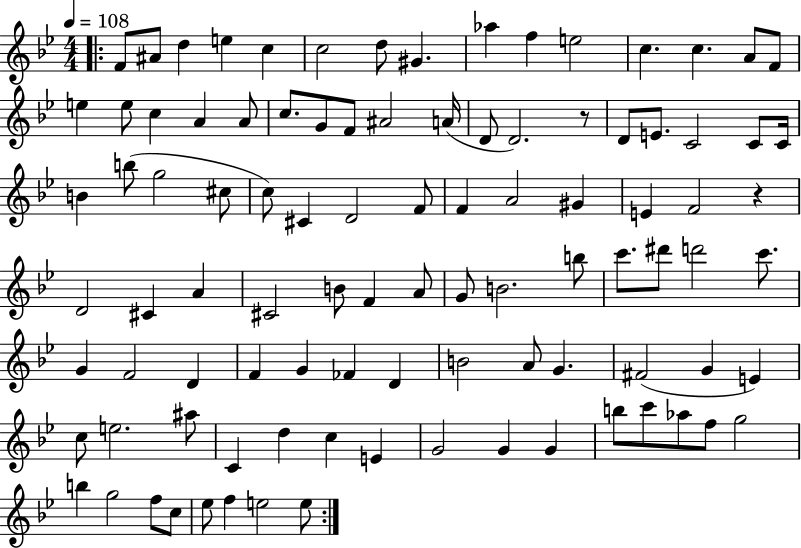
F4/e A#4/e D5/q E5/q C5/q C5/h D5/e G#4/q. Ab5/q F5/q E5/h C5/q. C5/q. A4/e F4/e E5/q E5/e C5/q A4/q A4/e C5/e. G4/e F4/e A#4/h A4/s D4/e D4/h. R/e D4/e E4/e. C4/h C4/e C4/s B4/q B5/e G5/h C#5/e C5/e C#4/q D4/h F4/e F4/q A4/h G#4/q E4/q F4/h R/q D4/h C#4/q A4/q C#4/h B4/e F4/q A4/e G4/e B4/h. B5/e C6/e. D#6/e D6/h C6/e. G4/q F4/h D4/q F4/q G4/q Fb4/q D4/q B4/h A4/e G4/q. F#4/h G4/q E4/q C5/e E5/h. A#5/e C4/q D5/q C5/q E4/q G4/h G4/q G4/q B5/e C6/e Ab5/e F5/e G5/h B5/q G5/h F5/e C5/e Eb5/e F5/q E5/h E5/e